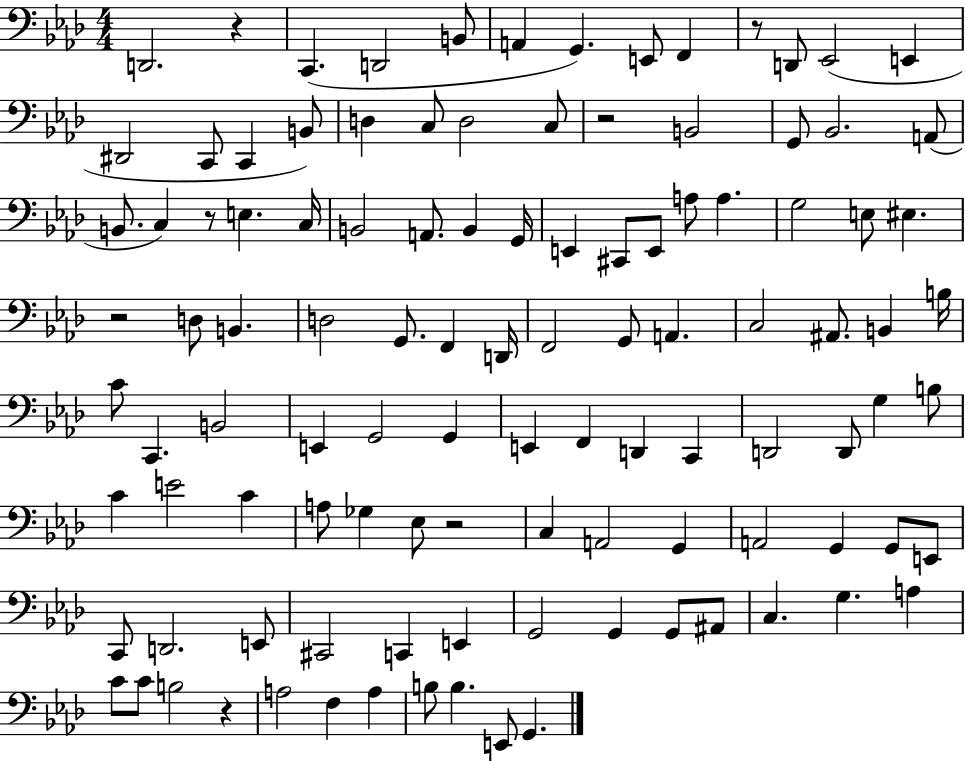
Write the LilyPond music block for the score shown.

{
  \clef bass
  \numericTimeSignature
  \time 4/4
  \key aes \major
  d,2. r4 | c,4.( d,2 b,8 | a,4 g,4.) e,8 f,4 | r8 d,8 ees,2( e,4 | \break dis,2 c,8 c,4 b,8) | d4 c8 d2 c8 | r2 b,2 | g,8 bes,2. a,8( | \break b,8. c4) r8 e4. c16 | b,2 a,8. b,4 g,16 | e,4 cis,8 e,8 a8 a4. | g2 e8 eis4. | \break r2 d8 b,4. | d2 g,8. f,4 d,16 | f,2 g,8 a,4. | c2 ais,8. b,4 b16 | \break c'8 c,4. b,2 | e,4 g,2 g,4 | e,4 f,4 d,4 c,4 | d,2 d,8 g4 b8 | \break c'4 e'2 c'4 | a8 ges4 ees8 r2 | c4 a,2 g,4 | a,2 g,4 g,8 e,8 | \break c,8 d,2. e,8 | cis,2 c,4 e,4 | g,2 g,4 g,8 ais,8 | c4. g4. a4 | \break c'8 c'8 b2 r4 | a2 f4 a4 | b8 b4. e,8 g,4. | \bar "|."
}